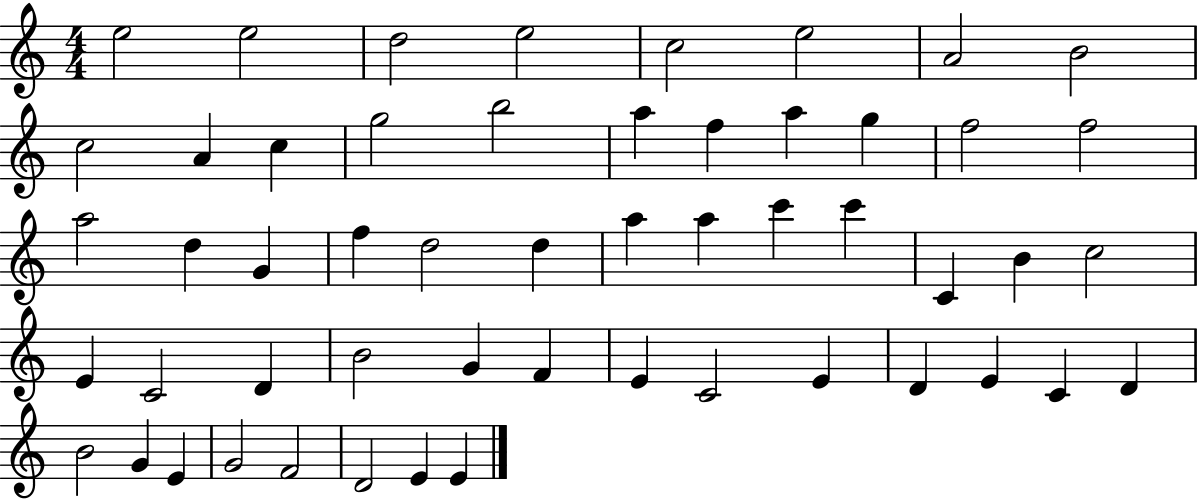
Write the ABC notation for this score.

X:1
T:
M:4/4
L:1/8
K:C
e4 e4 | d4 e4 | c4 e4 | A4 B4 |
c4 A2 c2 | g4 b4 | a2 f2 a2 g2 | f4 f4 |
a4 d2 G2 | f2 d4 d2 | a2 a2 c'2 c'2 | C2 B2 c4 |
E2 C4 D2 | B4 G2 F2 | E2 C4 E2 | D2 E2 C2 D2 |
B4 G2 E2 | G4 F4 | D4 E2 E2 |]